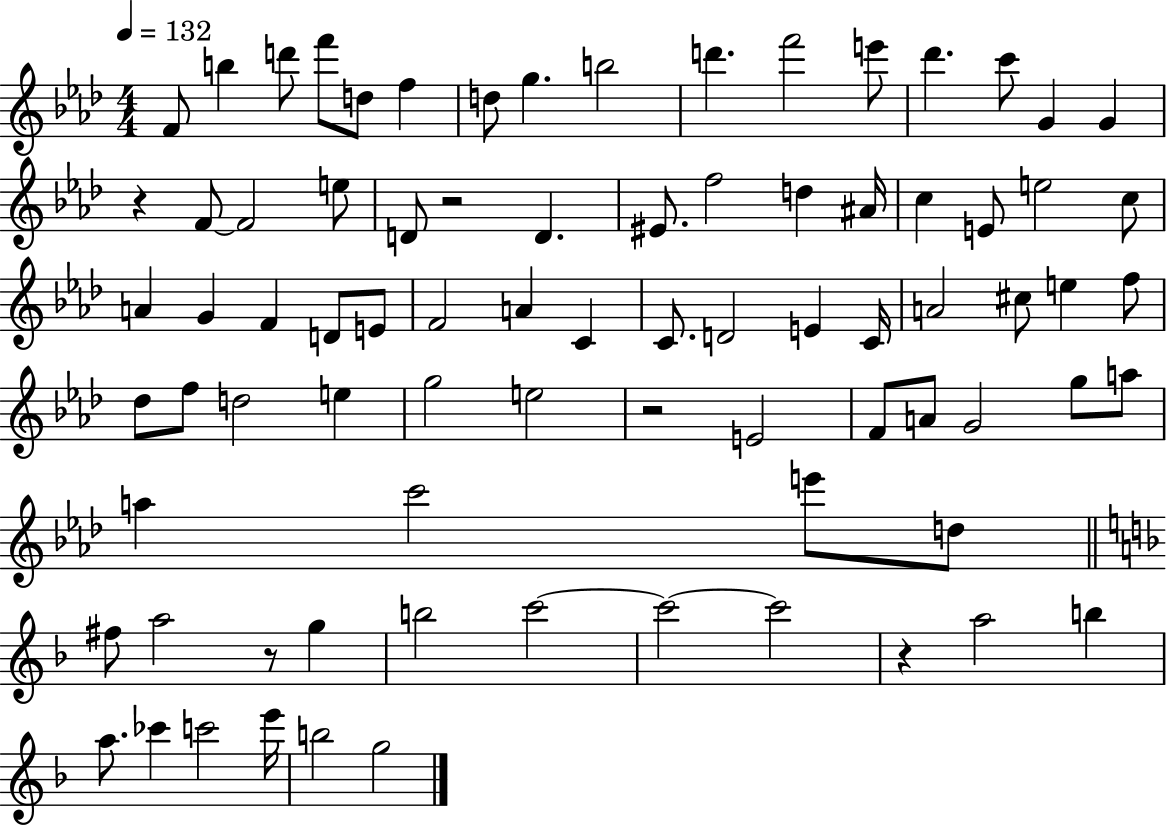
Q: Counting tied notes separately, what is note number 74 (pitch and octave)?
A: E6